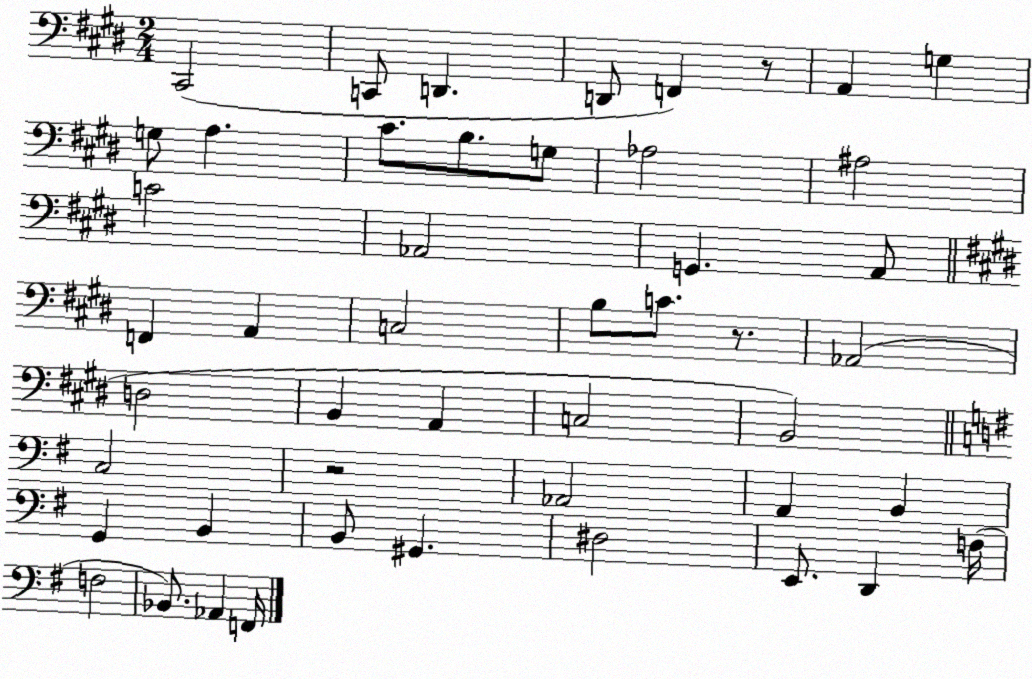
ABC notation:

X:1
T:
M:2/4
L:1/8
K:E clef=bass
(C,,4 | =C,, =D,,3 | =D,, =F,,2) z | A,,2 =G,2 |
=G, A,3 | C3/2 B,3/2 =G, | _A,4 | ^A,4 |
=C4 | _A,,4 | =G,,3 A,, ||
K:E clef=bass
=F,,2 A,,2 | =C,4 | B, =C3/2 z3/2 | (_A,,4 |
=D,4 | B,,2 A,,2 | =C,4 | B,,4) ||
K:G clef=bass
C,4 | z4 | _A,,4 | A,,2 B,,2 |
G,,2 B,,2 | B,, ^G,,3 | ^D,4 | E,,3/2 D,,2 (=F,/2 |
=F,4 | _B,,3/2) _A,,2 =F,,/2 |]